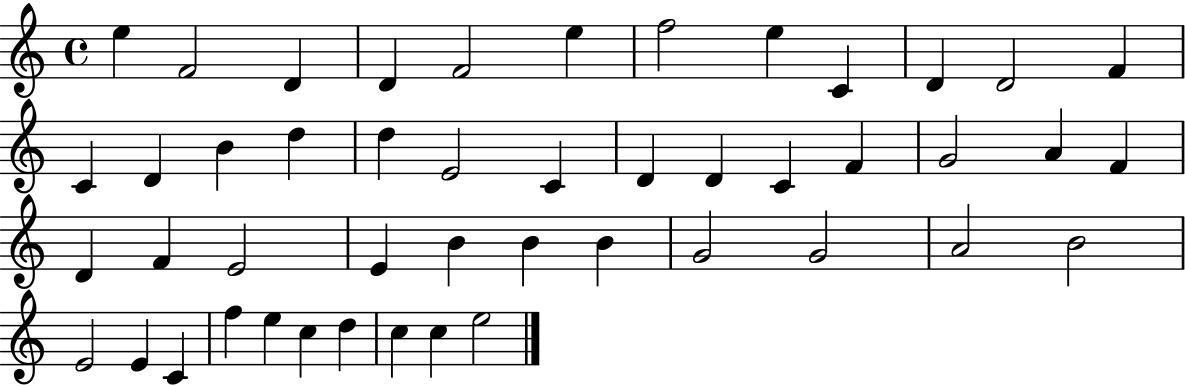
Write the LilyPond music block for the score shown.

{
  \clef treble
  \time 4/4
  \defaultTimeSignature
  \key c \major
  e''4 f'2 d'4 | d'4 f'2 e''4 | f''2 e''4 c'4 | d'4 d'2 f'4 | \break c'4 d'4 b'4 d''4 | d''4 e'2 c'4 | d'4 d'4 c'4 f'4 | g'2 a'4 f'4 | \break d'4 f'4 e'2 | e'4 b'4 b'4 b'4 | g'2 g'2 | a'2 b'2 | \break e'2 e'4 c'4 | f''4 e''4 c''4 d''4 | c''4 c''4 e''2 | \bar "|."
}